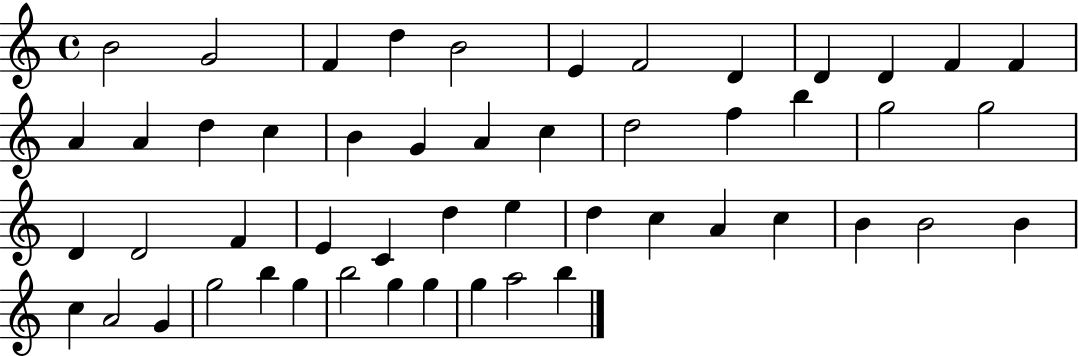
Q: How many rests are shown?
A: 0